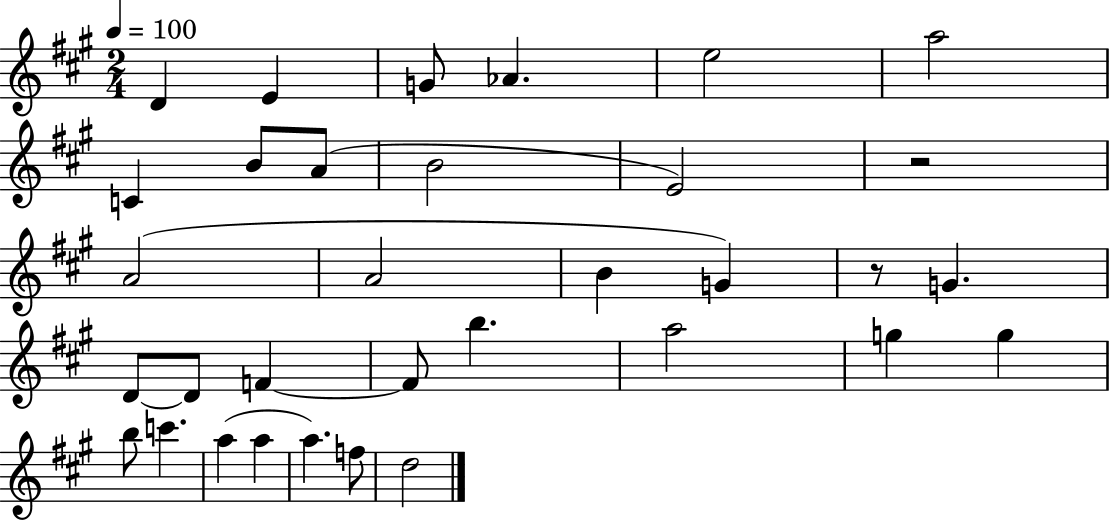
D4/q E4/q G4/e Ab4/q. E5/h A5/h C4/q B4/e A4/e B4/h E4/h R/h A4/h A4/h B4/q G4/q R/e G4/q. D4/e D4/e F4/q F4/e B5/q. A5/h G5/q G5/q B5/e C6/q. A5/q A5/q A5/q. F5/e D5/h